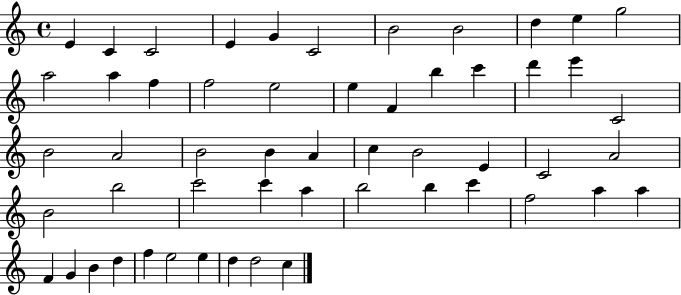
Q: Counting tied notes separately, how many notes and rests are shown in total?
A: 54